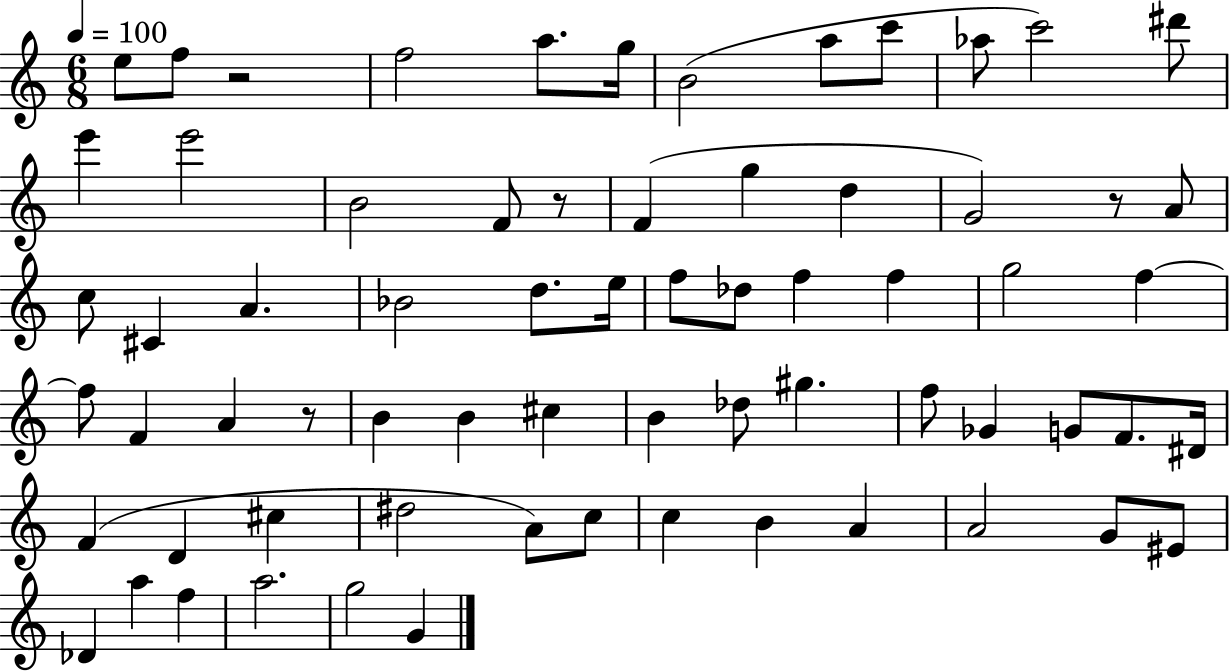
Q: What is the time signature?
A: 6/8